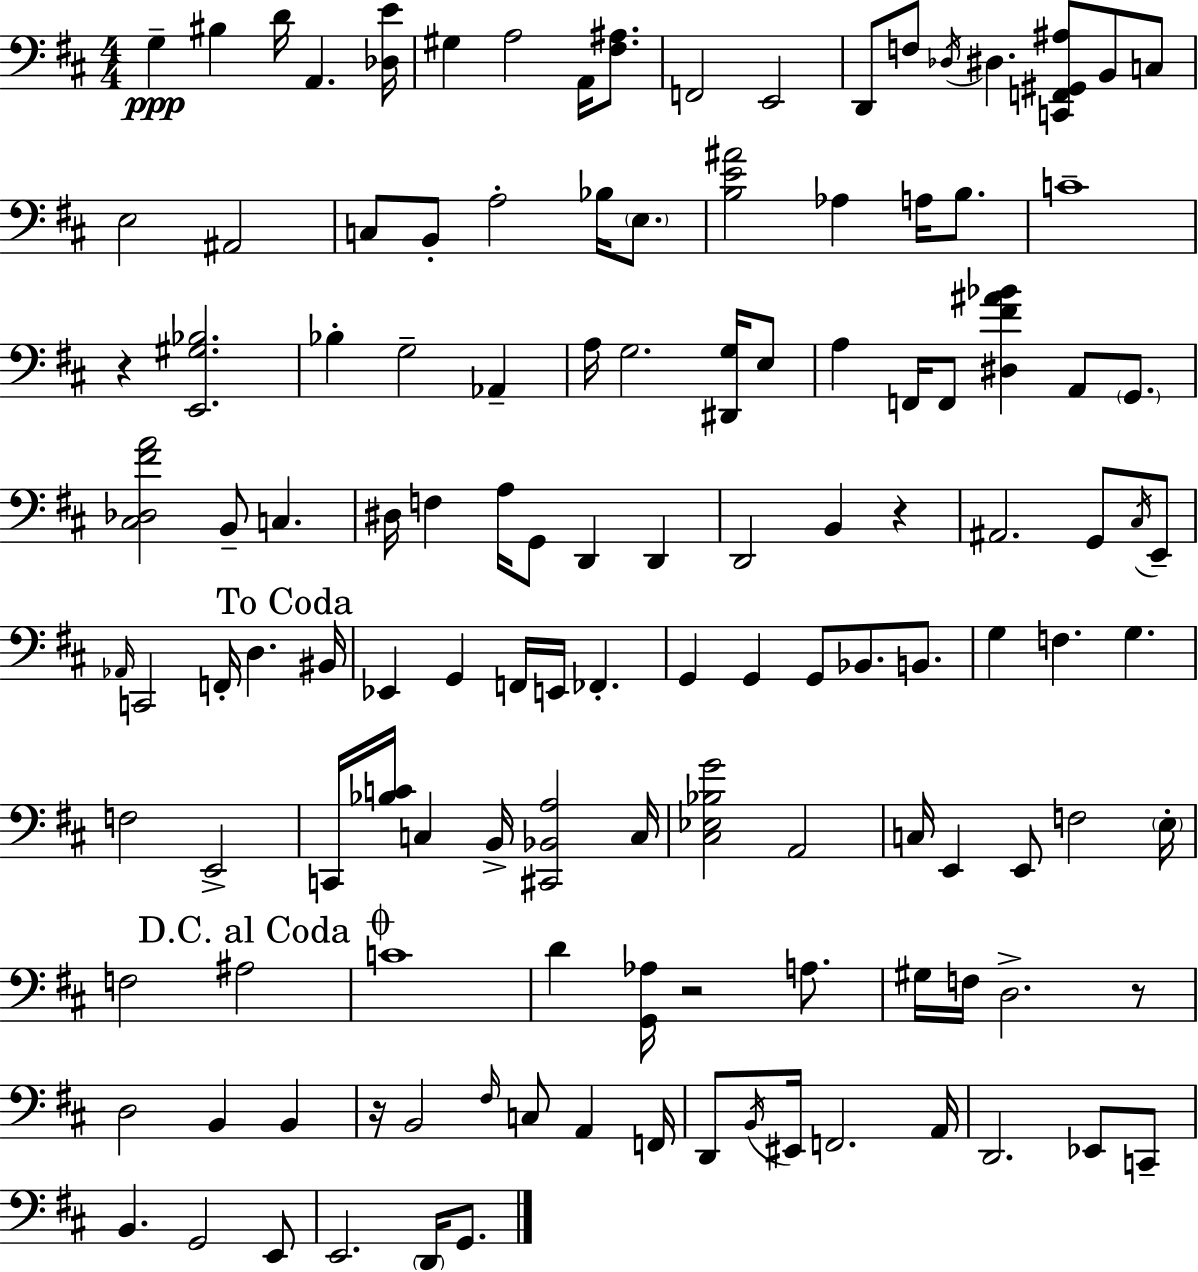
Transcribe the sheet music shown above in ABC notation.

X:1
T:
M:4/4
L:1/8
K:D clef=bass
!ppp!!tenuto!G,2 ^B,2 D/2 A,,3 [_D,E]/2 | ^G,2 A,4 A,,/2 [F,^A,]3/2 | =F,,4 E,,4 | D,, =F, {/_D,/2} ^D,3 [=C,,=F,,^G,,^A,] B,, =C, |
E,4 ^A,,4 | =C, .B,, .A,4 _B,/2 E,3/2 | [B,E^A]4 _A,2 =A,/2 B,3/2 | !tenuto!=C8 |
z2 [E,,^G,_B,]6 | ._B,2 !tenuto!G,4 !tenuto!_A,,2 | A,/2 G,6 [^D,,G,]/2 E, | A,2 =F,,/2 =F,, [^D,^F^A_B]2 =A,, G,,3/2 |
[C,_D,FA]4 !tenuto!B,, =C,3 | ^D,/2 =F,2 A,/2 G,, =D,,2 =D,,2 | D,,4 B,,2 z2 | ^A,,6 G,, {/C,/2} !tenuto!E,, |
{_A,,/2} =C,,4 .=F,,/2 D,3 ^B,,/2 "^To Coda"| _E,,2 G,,2 =F,,/2 =E,,/2 ._F,,3 | G,,2 G,,2 G,, _B,,3/2 =B,,3/2 | G,2 =F,3 G,3 |
=F,4 !accent!E,,4 | =C,,/2 [_B,=C]/2 =C,2 !accent!=B,,/2 [^C,,_B,,A,]4 =C,/2 | [C,_E,_B,G]4 A,,4 | =C,/2 E,,2 E,, =F,4 .E,/2 |
=F,4 ^A,4 "^D.C. al Coda"| !coda!=C8 | D2 [G,,_A,]/2 z4 =A,3/2 | ^G,/2 =F,/2 !accent!D,6 z |
D,4 B,,2 B,,2 | z/2 B,,4 {F,/2} =C, A,,2 =F,,/2 | D,, {/B,,/2} ^E,,/2 =F,,6 A,,/2 | D,,6 _E,, !tenuto!=C,, |
B,,3 G,,4 E,, | E,,6 D,,/2 G,,3/2 |]